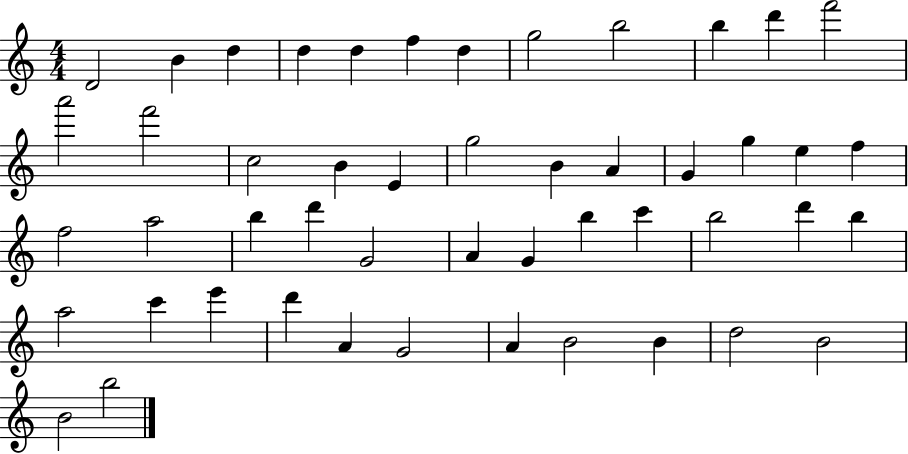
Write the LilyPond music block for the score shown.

{
  \clef treble
  \numericTimeSignature
  \time 4/4
  \key c \major
  d'2 b'4 d''4 | d''4 d''4 f''4 d''4 | g''2 b''2 | b''4 d'''4 f'''2 | \break a'''2 f'''2 | c''2 b'4 e'4 | g''2 b'4 a'4 | g'4 g''4 e''4 f''4 | \break f''2 a''2 | b''4 d'''4 g'2 | a'4 g'4 b''4 c'''4 | b''2 d'''4 b''4 | \break a''2 c'''4 e'''4 | d'''4 a'4 g'2 | a'4 b'2 b'4 | d''2 b'2 | \break b'2 b''2 | \bar "|."
}